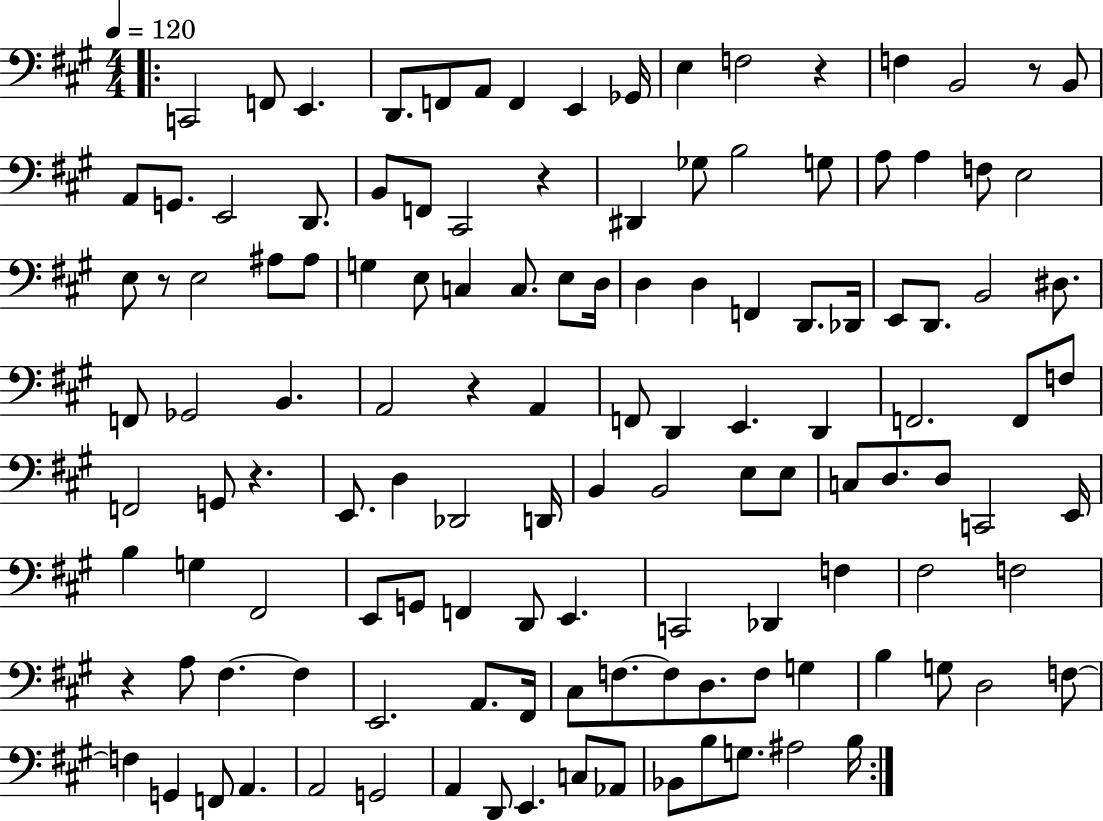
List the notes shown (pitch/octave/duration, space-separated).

C2/h F2/e E2/q. D2/e. F2/e A2/e F2/q E2/q Gb2/s E3/q F3/h R/q F3/q B2/h R/e B2/e A2/e G2/e. E2/h D2/e. B2/e F2/e C#2/h R/q D#2/q Gb3/e B3/h G3/e A3/e A3/q F3/e E3/h E3/e R/e E3/h A#3/e A#3/e G3/q E3/e C3/q C3/e. E3/e D3/s D3/q D3/q F2/q D2/e. Db2/s E2/e D2/e. B2/h D#3/e. F2/e Gb2/h B2/q. A2/h R/q A2/q F2/e D2/q E2/q. D2/q F2/h. F2/e F3/e F2/h G2/e R/q. E2/e. D3/q Db2/h D2/s B2/q B2/h E3/e E3/e C3/e D3/e. D3/e C2/h E2/s B3/q G3/q F#2/h E2/e G2/e F2/q D2/e E2/q. C2/h Db2/q F3/q F#3/h F3/h R/q A3/e F#3/q. F#3/q E2/h. A2/e. F#2/s C#3/e F3/e. F3/e D3/e. F3/e G3/q B3/q G3/e D3/h F3/e F3/q G2/q F2/e A2/q. A2/h G2/h A2/q D2/e E2/q. C3/e Ab2/e Bb2/e B3/e G3/e. A#3/h B3/s